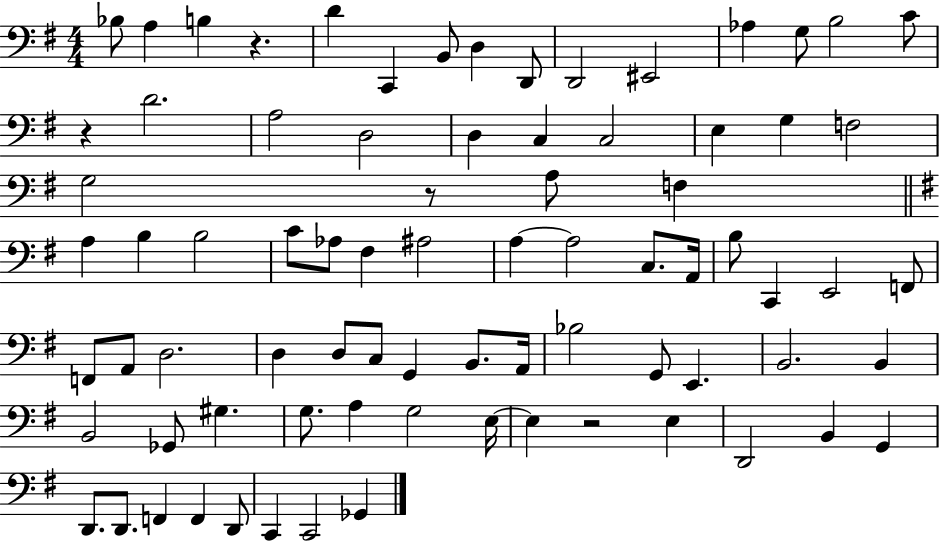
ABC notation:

X:1
T:
M:4/4
L:1/8
K:G clef=bass
_B, A,2 =B,2 z3 | D2 C,,2 B,, D,2 D,, | D,,4 ^E,,4 | _A,2 G, B,4 C |
z2 D6 | A,4 D,4 | D,2 C,2 C,4 | E,2 G,2 =F,4 |
G,4 z A, =F,2 ||
K:Em clef=bass
A,2 B,2 B,4 | C _A, F,2 ^A,4 | A,2- A,4 C,3/2 A,,/2 | B, C,,2 E,,4 =F,, |
=F,, A,, D,6 | D,2 D, C, G,,2 B,,3/2 A,,/2 | _B,4 G,, E,,3 | B,,6 B,,2 |
B,,4 _G,, ^G,3 | G,3/2 A,2 G,4 E,/2- | E,2 z4 E,2 | D,,4 B,,2 G,,2 |
D,,3/2 D,,3/2 =F,,2 =F,,2 D,, | C,,2 C,,4 _G,,2 |]